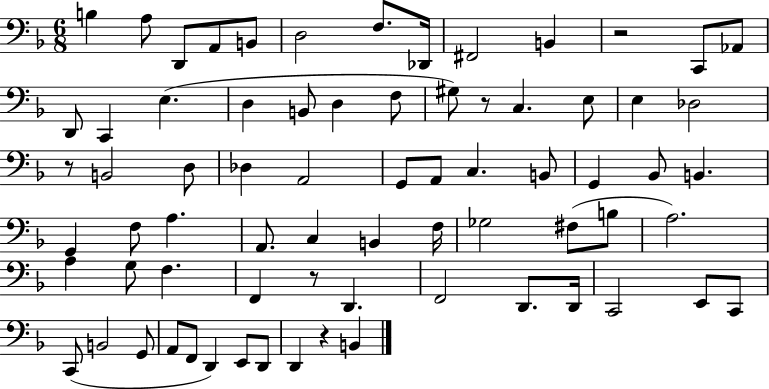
B3/q A3/e D2/e A2/e B2/e D3/h F3/e. Db2/s F#2/h B2/q R/h C2/e Ab2/e D2/e C2/q E3/q. D3/q B2/e D3/q F3/e G#3/e R/e C3/q. E3/e E3/q Db3/h R/e B2/h D3/e Db3/q A2/h G2/e A2/e C3/q. B2/e G2/q Bb2/e B2/q. G2/q F3/e A3/q. A2/e. C3/q B2/q F3/s Gb3/h F#3/e B3/e A3/h. A3/q G3/e F3/q. F2/q R/e D2/q. F2/h D2/e. D2/s C2/h E2/e C2/e C2/e B2/h G2/e A2/e F2/e D2/q E2/e D2/e D2/q R/q B2/q